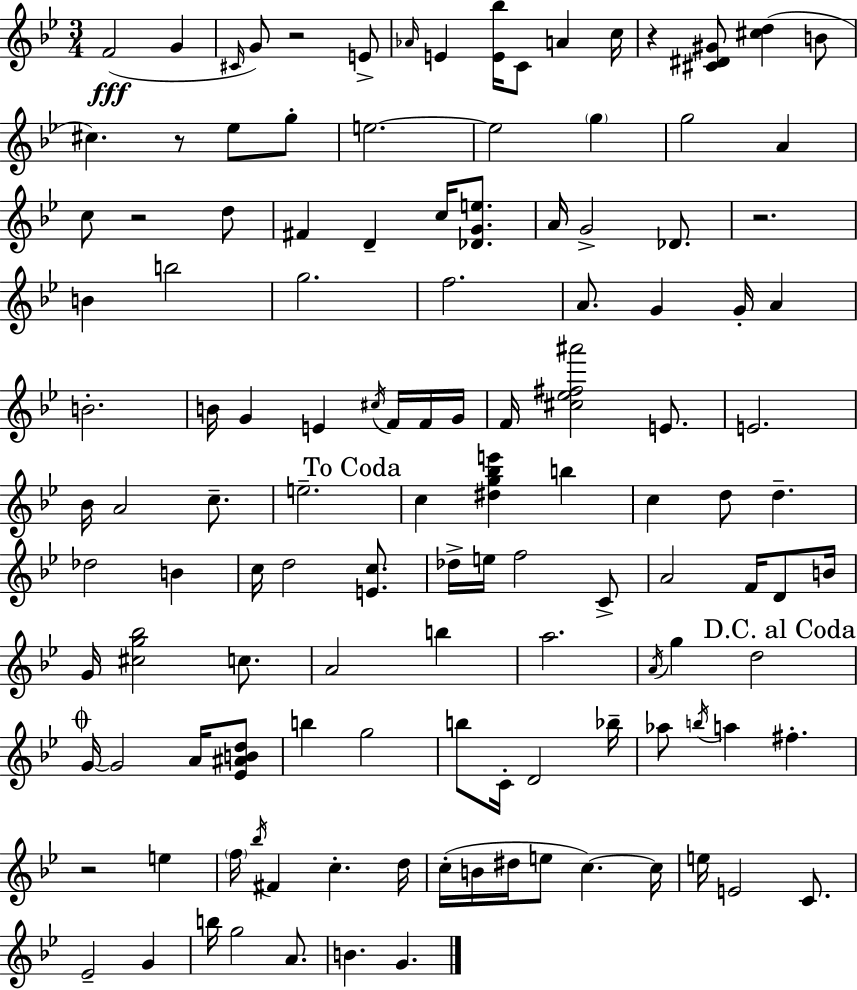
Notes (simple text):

F4/h G4/q {C#4/s} G4/e R/h E4/e {Ab4/s} E4/q [E4,Bb5]/s C4/e A4/q C5/s R/q [C#4,D#4,G#4]/e [C#5,D5]/q B4/e C#5/q. R/e Eb5/e G5/e E5/h. E5/h G5/q G5/h A4/q C5/e R/h D5/e F#4/q D4/q C5/s [Db4,G4,E5]/e. A4/s G4/h Db4/e. R/h. B4/q B5/h G5/h. F5/h. A4/e. G4/q G4/s A4/q B4/h. B4/s G4/q E4/q {C#5/s} F4/s F4/s G4/s F4/s [C#5,Eb5,F#5,A#6]/h E4/e. E4/h. Bb4/s A4/h C5/e. E5/h. C5/q [D#5,G5,Bb5,E6]/q B5/q C5/q D5/e D5/q. Db5/h B4/q C5/s D5/h [E4,C5]/e. Db5/s E5/s F5/h C4/e A4/h F4/s D4/e B4/s G4/s [C#5,G5,Bb5]/h C5/e. A4/h B5/q A5/h. {A4/s} G5/q D5/h G4/s G4/h A4/s [Eb4,A#4,B4,D5]/e B5/q G5/h B5/e C4/s D4/h Bb5/s Ab5/e {B5/s} A5/q F#5/q. R/h E5/q F5/s {Bb5/s} F#4/q C5/q. D5/s C5/s B4/s D#5/s E5/e C5/q. C5/s E5/s E4/h C4/e. Eb4/h G4/q B5/s G5/h A4/e. B4/q. G4/q.